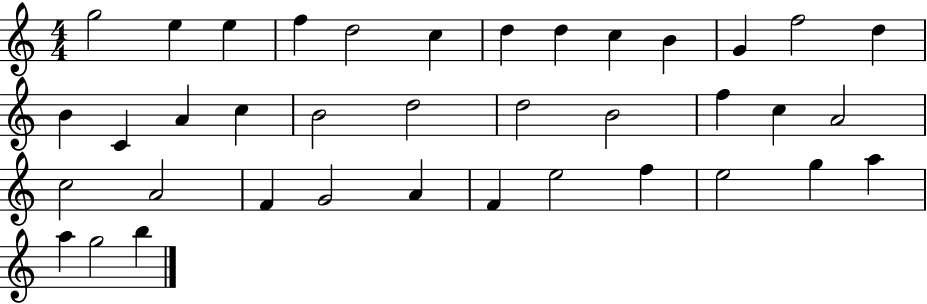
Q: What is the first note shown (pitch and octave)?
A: G5